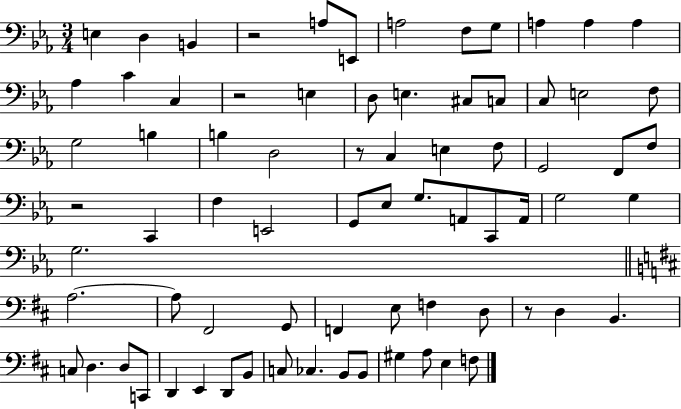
{
  \clef bass
  \numericTimeSignature
  \time 3/4
  \key ees \major
  e4 d4 b,4 | r2 a8 e,8 | a2 f8 g8 | a4 a4 a4 | \break aes4 c'4 c4 | r2 e4 | d8 e4. cis8 c8 | c8 e2 f8 | \break g2 b4 | b4 d2 | r8 c4 e4 f8 | g,2 f,8 f8 | \break r2 c,4 | f4 e,2 | g,8 ees8 g8. a,8 c,8 a,16 | g2 g4 | \break g2. | \bar "||" \break \key d \major a2.~ | a8 fis,2 g,8 | f,4 e8 f4 d8 | r8 d4 b,4. | \break c8 d4. d8 c,8 | d,4 e,4 d,8 b,8 | c8 ces4. b,8 b,8 | gis4 a8 e4 f8 | \break \bar "|."
}